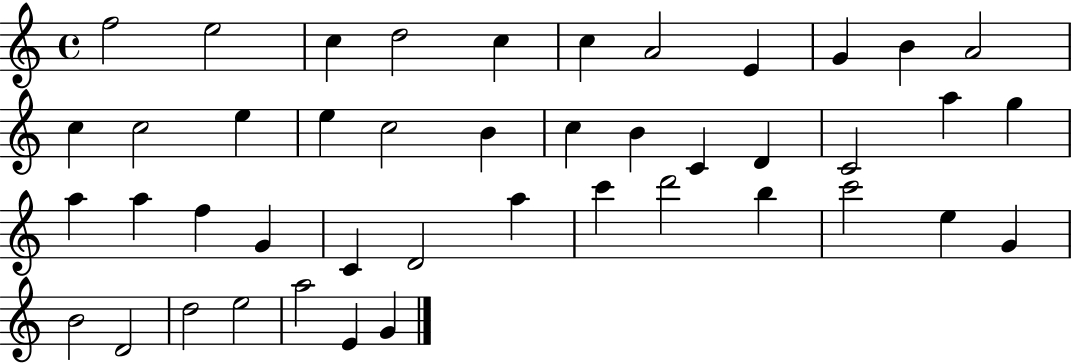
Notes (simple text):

F5/h E5/h C5/q D5/h C5/q C5/q A4/h E4/q G4/q B4/q A4/h C5/q C5/h E5/q E5/q C5/h B4/q C5/q B4/q C4/q D4/q C4/h A5/q G5/q A5/q A5/q F5/q G4/q C4/q D4/h A5/q C6/q D6/h B5/q C6/h E5/q G4/q B4/h D4/h D5/h E5/h A5/h E4/q G4/q